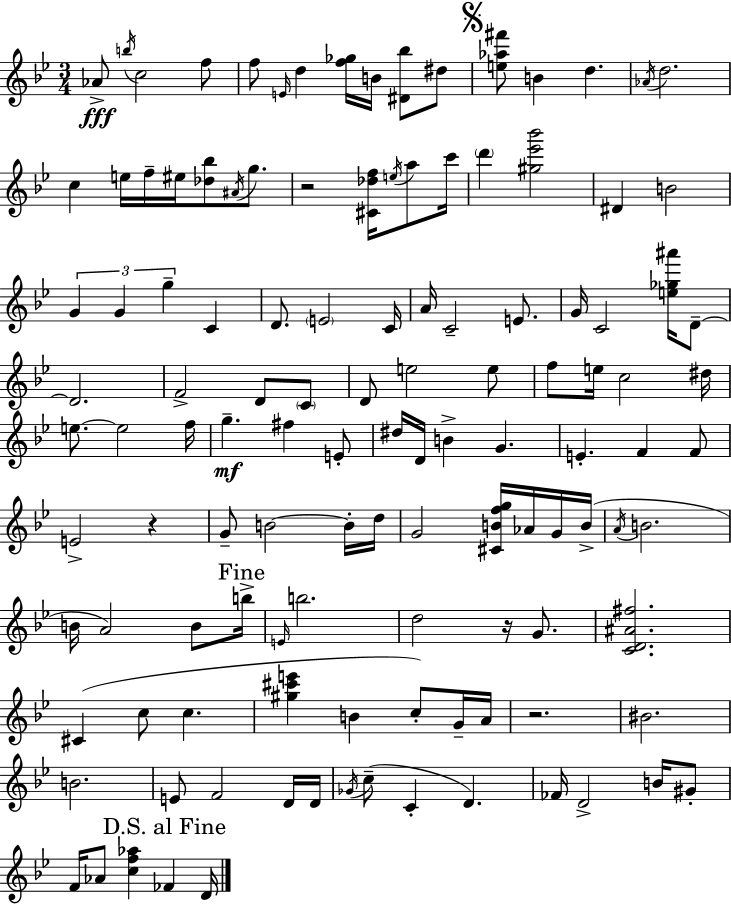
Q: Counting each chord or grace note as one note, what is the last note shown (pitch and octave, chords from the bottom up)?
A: D4